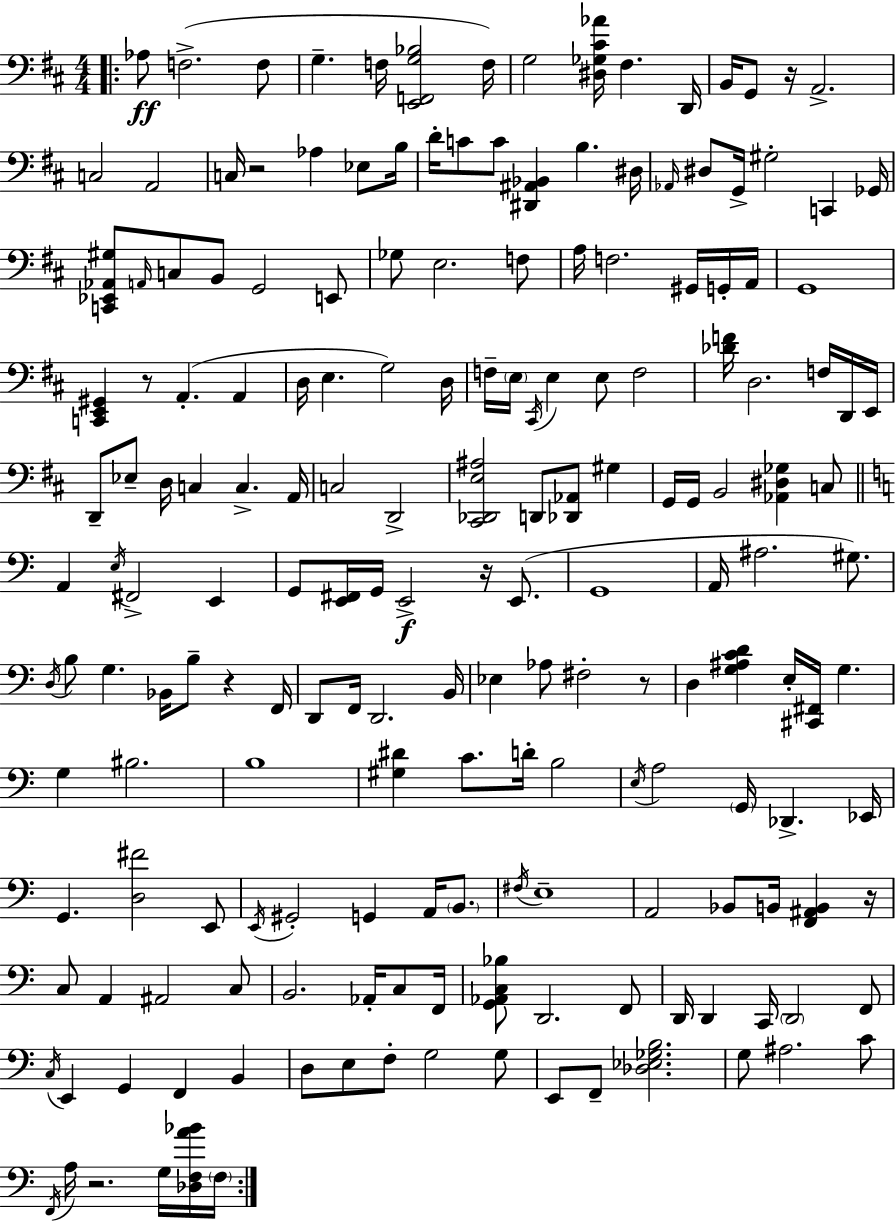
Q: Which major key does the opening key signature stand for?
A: D major